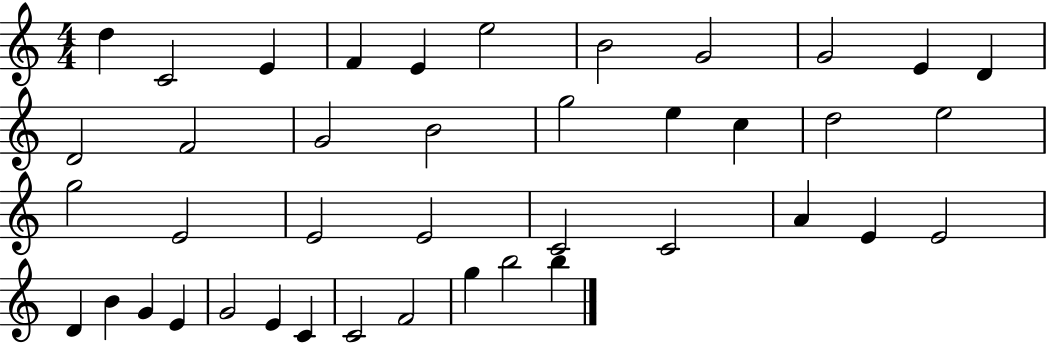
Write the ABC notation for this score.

X:1
T:
M:4/4
L:1/8
K:C
d2 C4 E2 | F2 E2 e4 | B4 G4 | G4 E2 D2 |
D4 F4 | G4 B4 | g4 e2 c2 | d4 e4 |
g4 E4 | E4 E4 | C4 C4 | A2 E2 E4 |
D2 B2 G2 E2 | G4 E2 C2 | C4 F4 | g2 b4 b2 |]